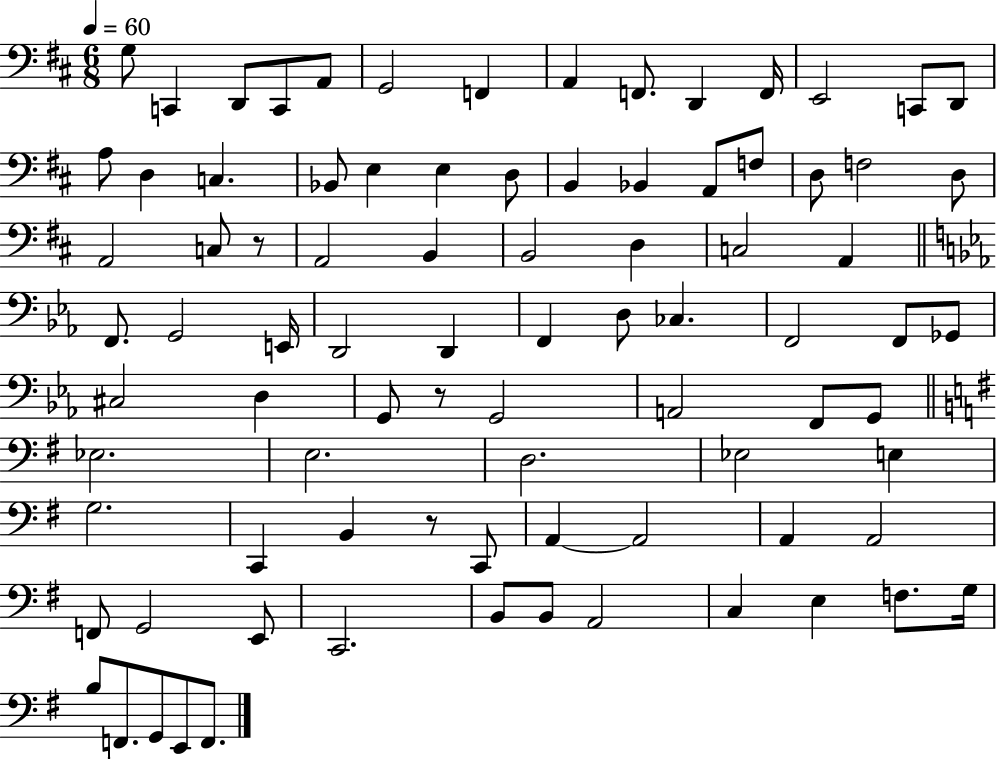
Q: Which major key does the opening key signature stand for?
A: D major